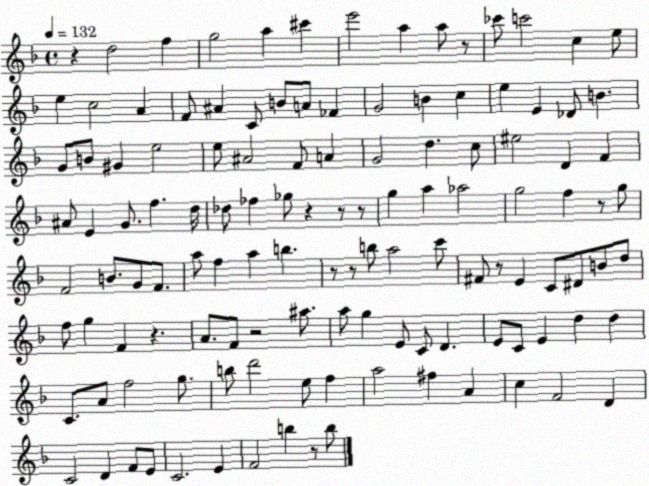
X:1
T:
M:C
L:1/8
Q:1/4=132
K:F
z2 d4 f2 | g4 a2 ^c'2 | e'4 a2 a z | _c' =c'4 =c2 e |
e2 c4 A2 | F ^A2 C =B =A _F2 | G4 =B2 c2 | e2 E2 _D =B3 |
G =B ^G2 e4 | e ^A4 F =A2 | G4 d3 c | ^e4 D2 F2 |
^A E2 G3/2 f3 d/2 | _d _f2 _g z2 z z | g2 a2 _a4 | g4 f2 z g |
F4 =B3/2 G F3/2 | a f2 a2 =b3 | z z =b a4 c' | ^F z E2 C ^D =B =d |
f g2 F2 z3 | A3/2 F z4 ^a3/2 | a g2 E C D3 | E C E2 d2 d2 |
C3/2 A f4 g3/2 | =b d'4 e f2 | a4 ^f2 A2 | c2 F4 D2 |
C4 D2 F E | C6 E2 | F4 =b2 z =b |]